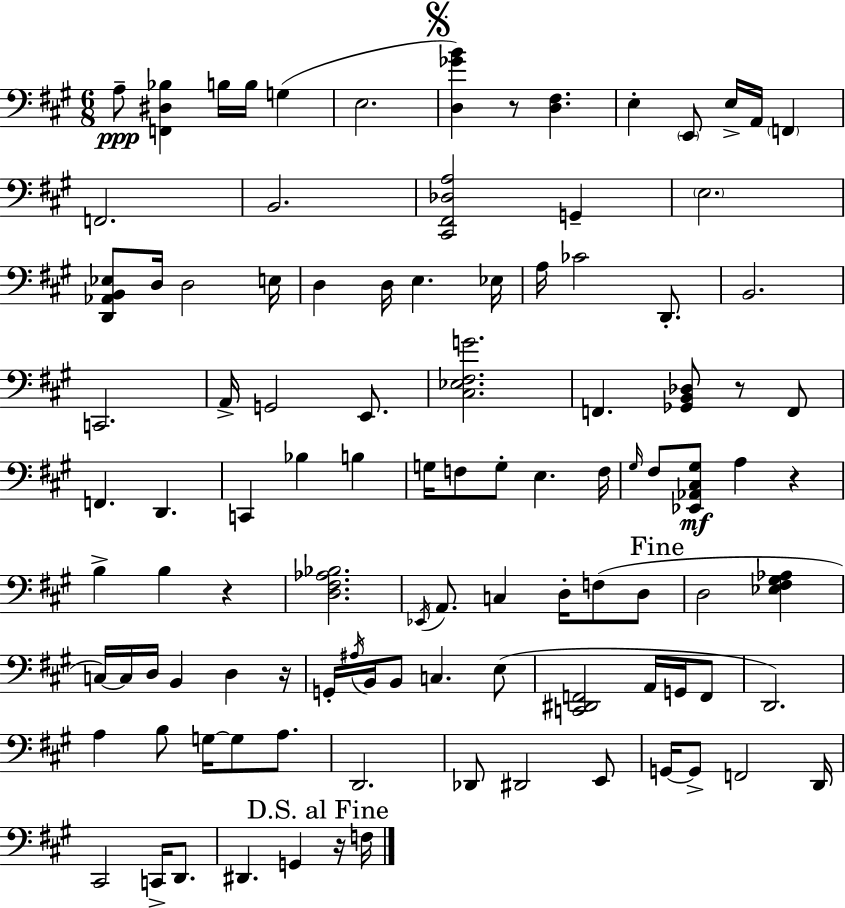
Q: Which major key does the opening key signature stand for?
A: A major